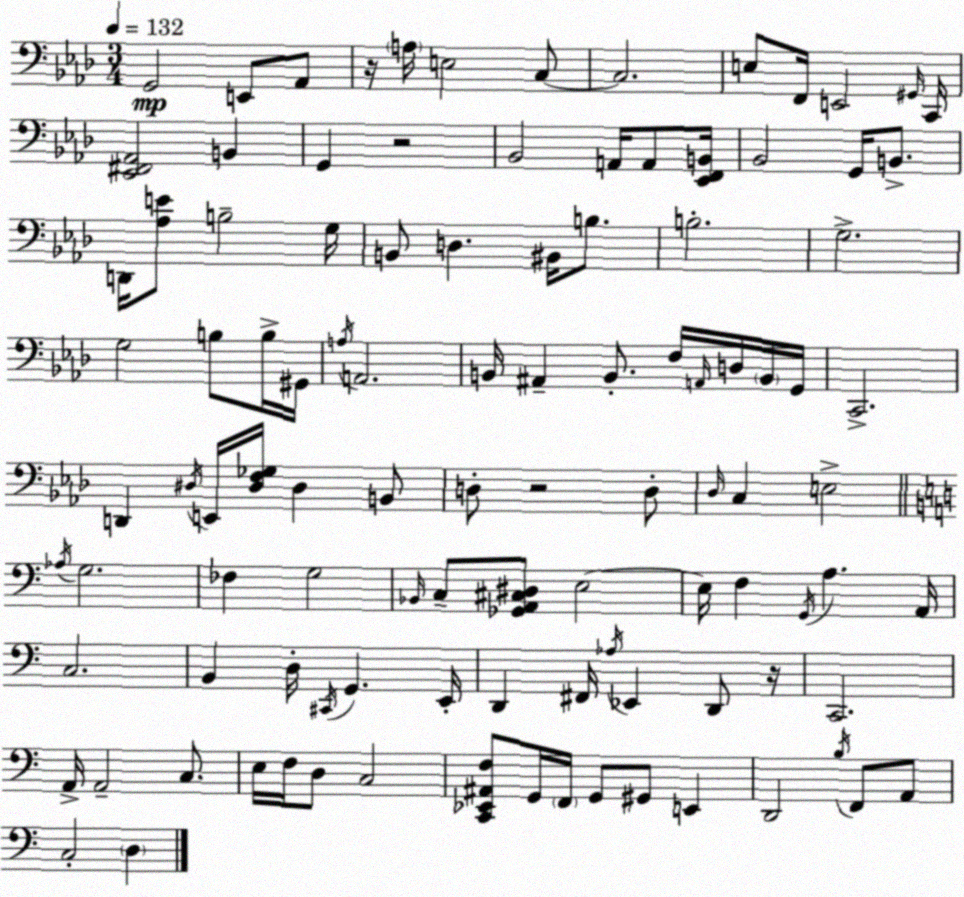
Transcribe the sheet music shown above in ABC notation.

X:1
T:
M:3/4
L:1/8
Q:1/4=132
K:Fm clef=bass
!mp!G,,4 =E,, A,, | z/2 =A,/2 =E,4 C,- | C,6 | =E, F,,/2 =E,,4 {^G,,/2} C,,/2 |
[E,,^F,,A,,]4 =B,,2 | G,,2 z4 | B,,4 =A,,/2 =A,, [E,,F,,=B,,]/2 | B,,4 G,,/2 !accent!=B,,3/2 |
=D,,/2 [A,=E] !tenuto!=B,4 G,/2 | =B,, =D,3 ^B,,/2 =B,3/2 | .=B,6 | !accent!G,6 |
G,4 =B, !accent!=B,/2 ^G,,/2 | {/=A,/2} =A,,6 | =B,,/2 !tenuto!^A,,2 .=B,,3/2 F,/2 {=A,,/2} =D,/2 =B,,/2 G,,/2 | !accent!C,,6 |
=D,,2 {/^D,/2} =E,,/2 [^D,F,_G,]/2 ^D,2 =B,, | .=D, z4 .=D, | {D,/2} C,2 !accent!=E,4 ||
K:C clef=bass
{/_A,/2} G,6 | _F,2 G,4 | {_B,,/2} !tenuto!C, [_G,,A,,^C,^D,] E,4- | E,/2 F,2 {/G,,/2} A,3 A,,/2 |
C,6 | B,,2 .D,/2 {/^C,,/2} G,,3 .E,,/2 | D,,2 ^F,,/2 {/_A,/2} _E,,2 D,, z/2 | C,,6 |
!accent!A,,/2 !tenuto!A,,4 C,3/2 | E,/2 F,/2 D, C,4 | [C,,_E,,^A,,F,] G,,/2 F,,/2 G,, ^G,, =E,,2 | D,,4 {/B,/2} F,, A,, |
.C,4 D,2 |]